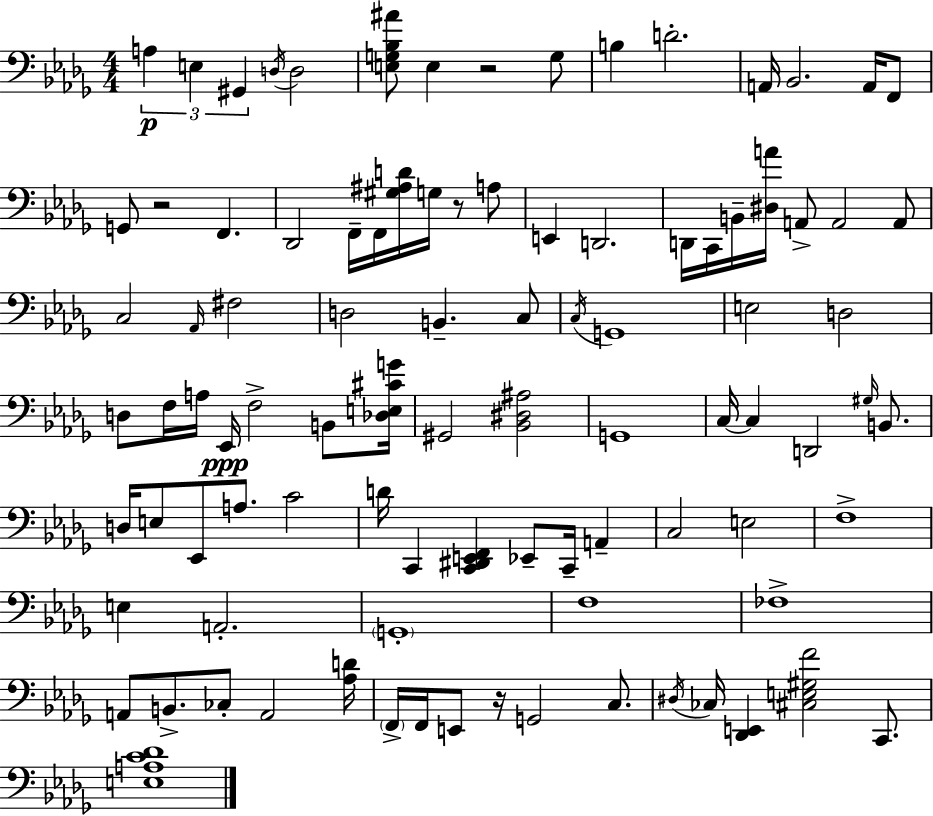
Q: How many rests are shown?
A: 4